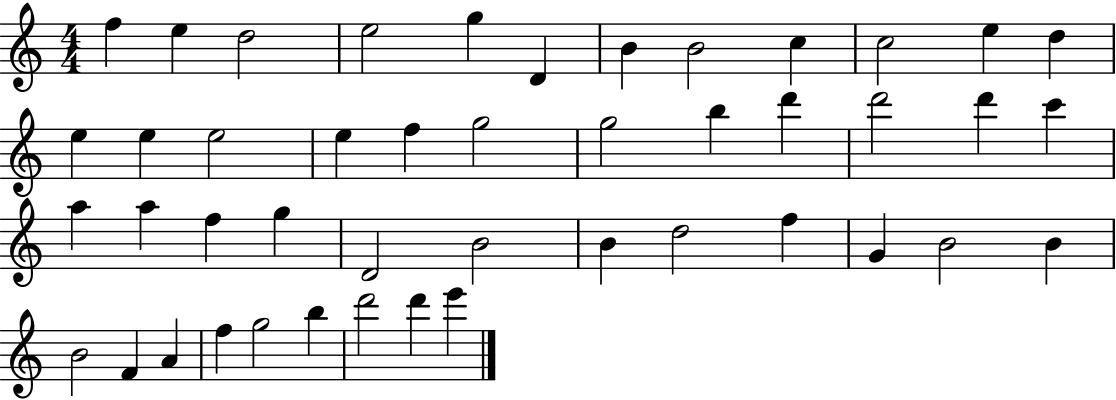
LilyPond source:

{
  \clef treble
  \numericTimeSignature
  \time 4/4
  \key c \major
  f''4 e''4 d''2 | e''2 g''4 d'4 | b'4 b'2 c''4 | c''2 e''4 d''4 | \break e''4 e''4 e''2 | e''4 f''4 g''2 | g''2 b''4 d'''4 | d'''2 d'''4 c'''4 | \break a''4 a''4 f''4 g''4 | d'2 b'2 | b'4 d''2 f''4 | g'4 b'2 b'4 | \break b'2 f'4 a'4 | f''4 g''2 b''4 | d'''2 d'''4 e'''4 | \bar "|."
}